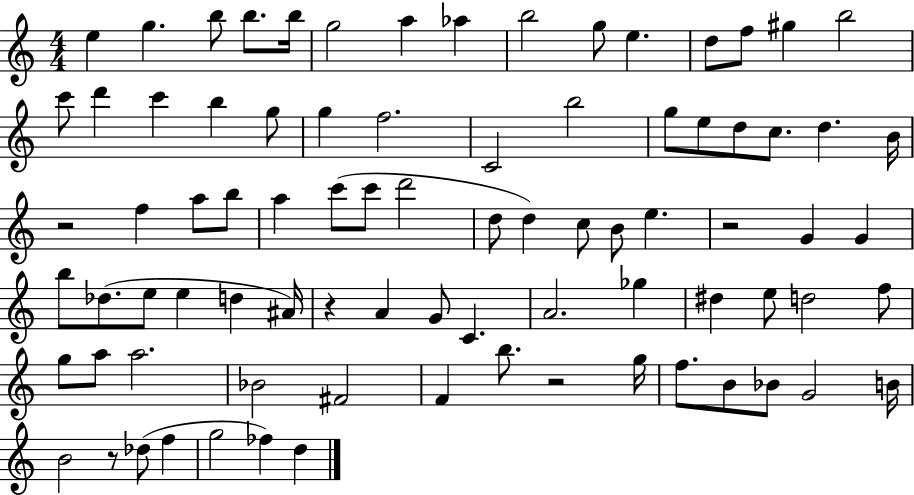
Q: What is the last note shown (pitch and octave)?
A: D5